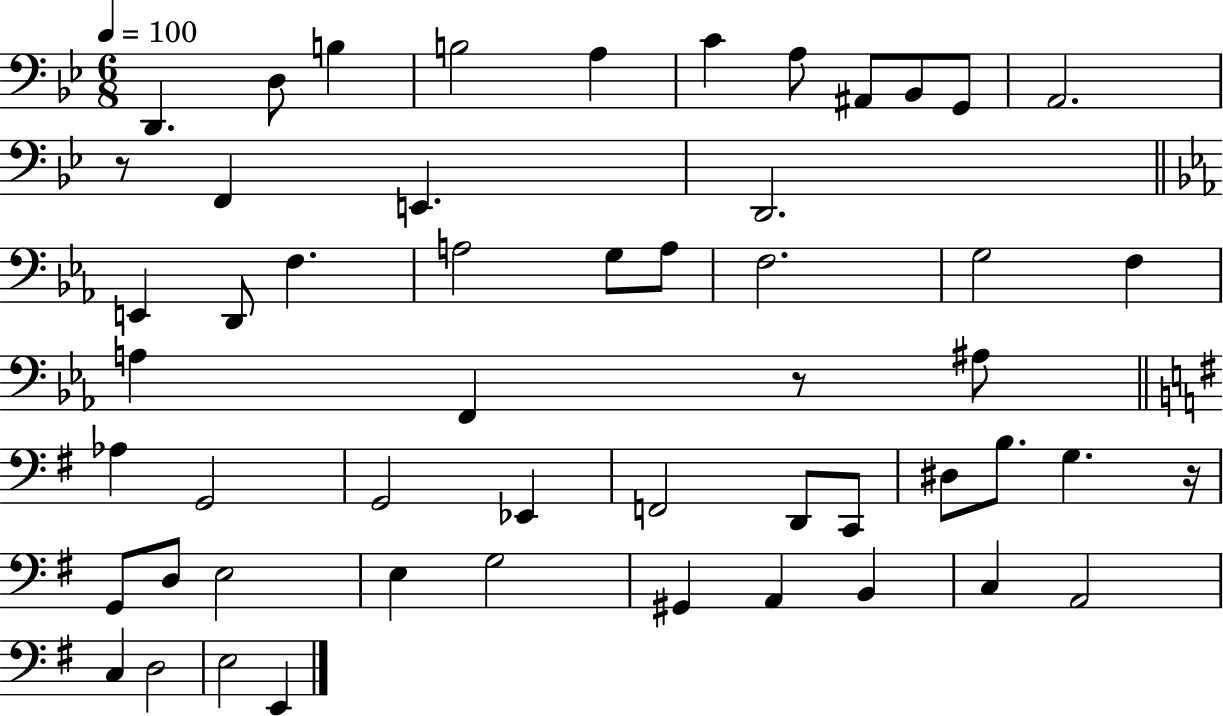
{
  \clef bass
  \numericTimeSignature
  \time 6/8
  \key bes \major
  \tempo 4 = 100
  d,4. d8 b4 | b2 a4 | c'4 a8 ais,8 bes,8 g,8 | a,2. | \break r8 f,4 e,4. | d,2. | \bar "||" \break \key c \minor e,4 d,8 f4. | a2 g8 a8 | f2. | g2 f4 | \break a4 f,4 r8 ais8 | \bar "||" \break \key g \major aes4 g,2 | g,2 ees,4 | f,2 d,8 c,8 | dis8 b8. g4. r16 | \break g,8 d8 e2 | e4 g2 | gis,4 a,4 b,4 | c4 a,2 | \break c4 d2 | e2 e,4 | \bar "|."
}